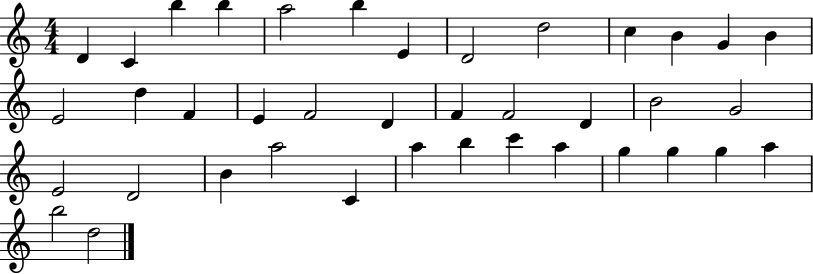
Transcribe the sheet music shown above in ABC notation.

X:1
T:
M:4/4
L:1/8
K:C
D2 C2 b2 b2 | a4 b2 E2 | D4 d4 | c2 B2 G2 B2 |
E4 d2 F2 | E2 F4 D2 | F2 F4 D2 | B4 G4 |
E4 D4 | B2 a4 C2 | a2 b2 c'2 a2 | g2 g2 g2 a2 |
b4 d4 |]